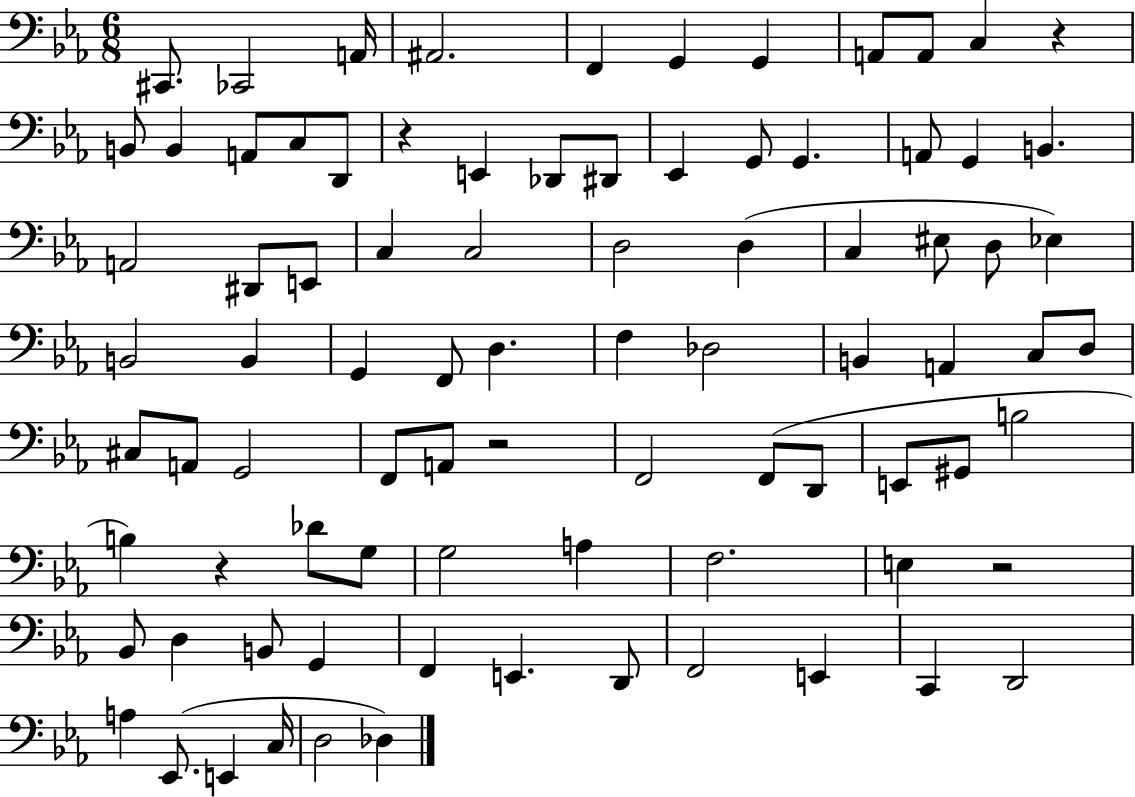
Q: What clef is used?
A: bass